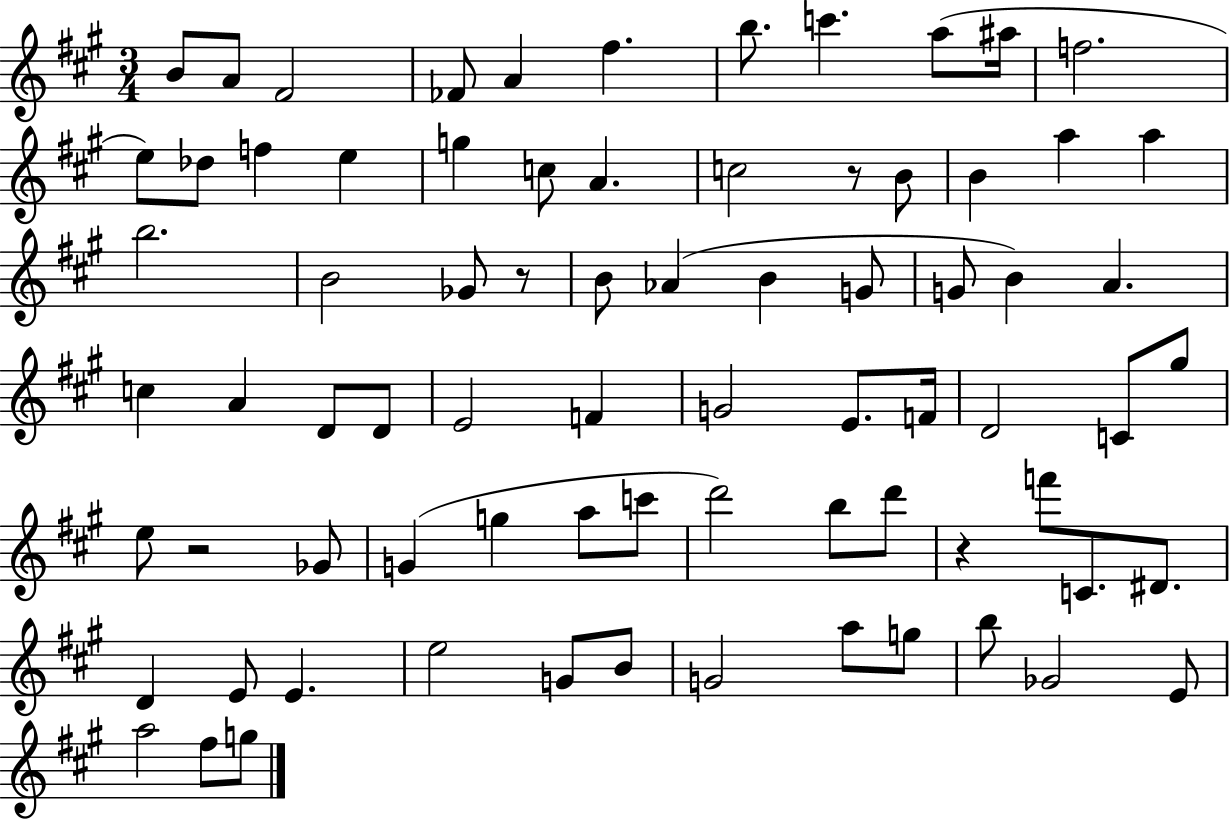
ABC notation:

X:1
T:
M:3/4
L:1/8
K:A
B A F4 | _F A2 ^f3 | b3/2 =c'3 (a ^a/2 | =f6 |
e) _d =f2 e2 | =g2 =c A3 | =c4 z B | B2 a2 a2 |
b6 | B4 _G z | B (_A2 B2 =G | =G B2) A3 |
=c2 A2 D D | E4 =F2 | =G4 E3/2 =F/2 | D4 =C g |
e z4 _G | (=G2 =g2 a =c' | d'4) b d' | z2 =f' =C3/2 ^D3/2 |
D2 E E3 | e4 =G B | =G4 a =g | b _G4 E |
a4 f =g |]